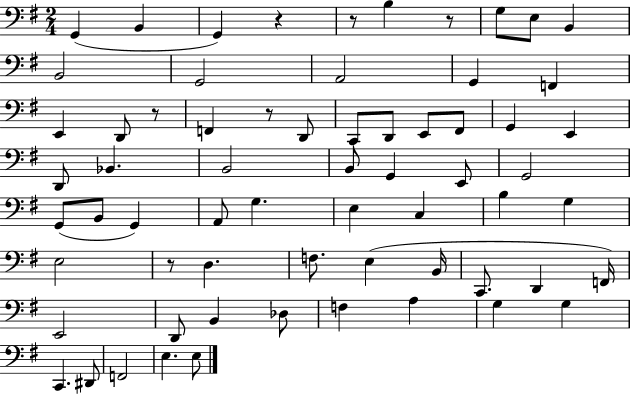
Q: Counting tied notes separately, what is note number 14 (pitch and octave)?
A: D2